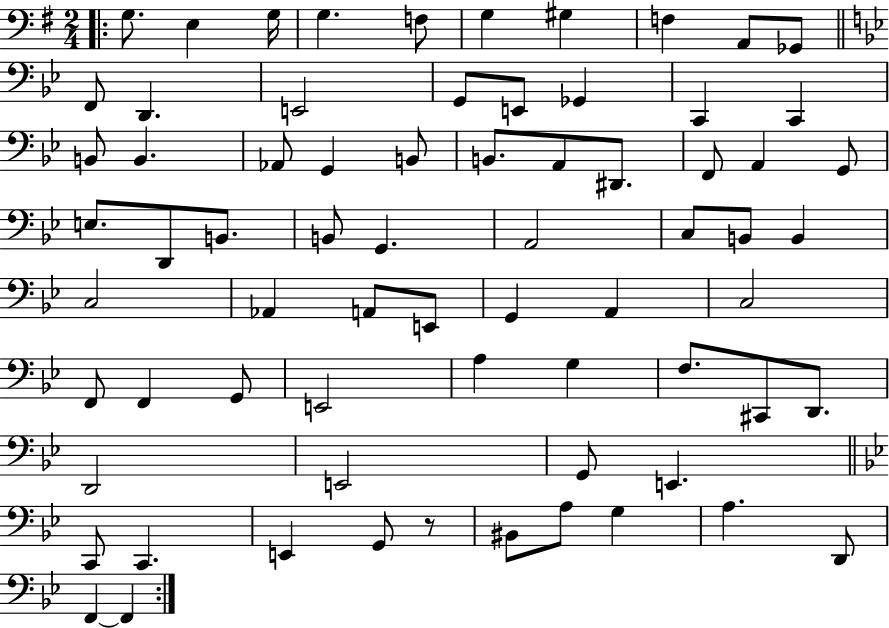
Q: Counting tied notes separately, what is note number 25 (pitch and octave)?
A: A2